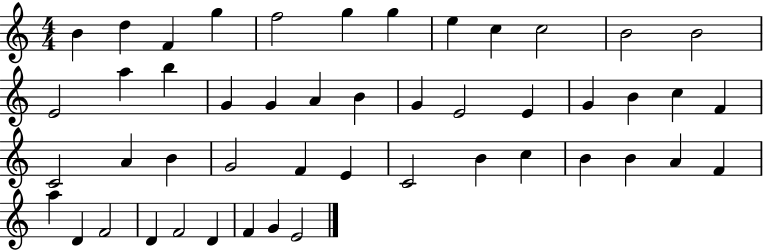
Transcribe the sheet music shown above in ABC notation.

X:1
T:
M:4/4
L:1/8
K:C
B2 d2 F2 g2 | f4 g2 g2 | e2 c2 c4 | B4 B4 |
E4 a2 b2 | G2 G2 A2 B2 | G2 E4 E2 | G2 B2 c2 F2 |
C4 A2 B2 | G4 F2 E2 | C4 B2 c2 | B2 B2 A2 F2 |
a2 D2 F4 | D2 F4 D2 | F2 G2 E4 |]